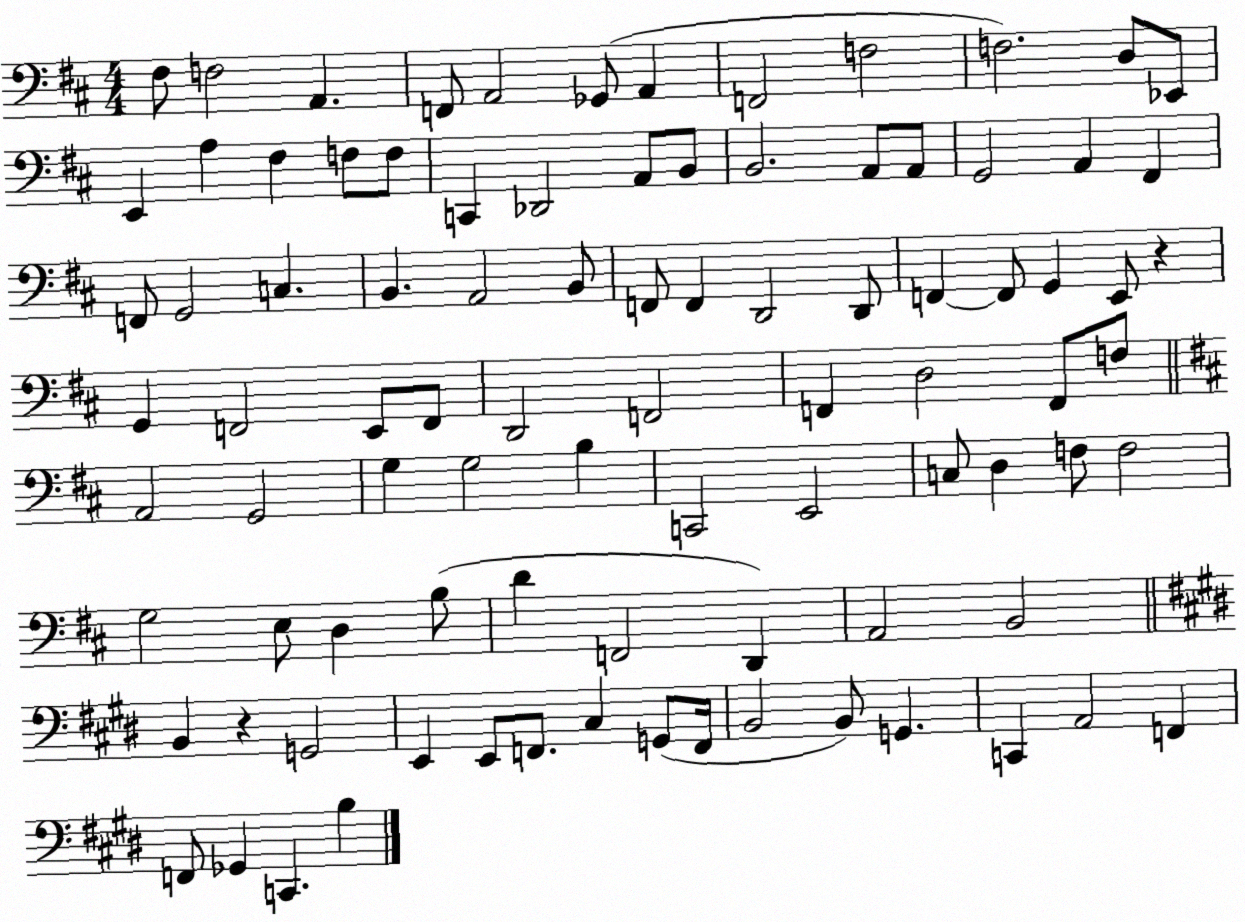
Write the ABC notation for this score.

X:1
T:
M:4/4
L:1/8
K:D clef=bass
F, =F,4 A,,3 | =F,, A,,4 (_G,, A,,2 | =F,,4 =F,4 | =F,6) D, _E,, |
E,,2 A,2 F,2 =F, =F, | =C,,2 _D,,4 A,, B,, | B,,6 A,, A,, | G,,4 A,,2 F,,2 |
=F,, G,,4 =C,3 | B,,3 A,,4 B,, | =F,, =F,,2 D,,4 D,, | =F,,2- =F,, G,,2 E,, z2 |
G,,2 =F,,4 E,, =F,, | D,,4 =F,,4 | =F,,2 D,4 =F,, =F, ||
K:Bm clef=bass
A,,4 G,,4 | G,2 G,4 B,2 | =C,,4 E,,4 | =C, D,2 =F, =F,4 |
G,4 E, D,2 (B, | D2 =F,,4 D,,2) | A,,4 B,,4 ||
K:E clef=bass
B,,2 z2 =G,,4 | E,,2 E,, =F,,3/2 C,2 (=G,, =F,,/2 | B,,4 B,,) =G,,3 | =C,,2 A,,4 =F,,2 |
=F,, _G,,2 =C,,3 B,2 |]